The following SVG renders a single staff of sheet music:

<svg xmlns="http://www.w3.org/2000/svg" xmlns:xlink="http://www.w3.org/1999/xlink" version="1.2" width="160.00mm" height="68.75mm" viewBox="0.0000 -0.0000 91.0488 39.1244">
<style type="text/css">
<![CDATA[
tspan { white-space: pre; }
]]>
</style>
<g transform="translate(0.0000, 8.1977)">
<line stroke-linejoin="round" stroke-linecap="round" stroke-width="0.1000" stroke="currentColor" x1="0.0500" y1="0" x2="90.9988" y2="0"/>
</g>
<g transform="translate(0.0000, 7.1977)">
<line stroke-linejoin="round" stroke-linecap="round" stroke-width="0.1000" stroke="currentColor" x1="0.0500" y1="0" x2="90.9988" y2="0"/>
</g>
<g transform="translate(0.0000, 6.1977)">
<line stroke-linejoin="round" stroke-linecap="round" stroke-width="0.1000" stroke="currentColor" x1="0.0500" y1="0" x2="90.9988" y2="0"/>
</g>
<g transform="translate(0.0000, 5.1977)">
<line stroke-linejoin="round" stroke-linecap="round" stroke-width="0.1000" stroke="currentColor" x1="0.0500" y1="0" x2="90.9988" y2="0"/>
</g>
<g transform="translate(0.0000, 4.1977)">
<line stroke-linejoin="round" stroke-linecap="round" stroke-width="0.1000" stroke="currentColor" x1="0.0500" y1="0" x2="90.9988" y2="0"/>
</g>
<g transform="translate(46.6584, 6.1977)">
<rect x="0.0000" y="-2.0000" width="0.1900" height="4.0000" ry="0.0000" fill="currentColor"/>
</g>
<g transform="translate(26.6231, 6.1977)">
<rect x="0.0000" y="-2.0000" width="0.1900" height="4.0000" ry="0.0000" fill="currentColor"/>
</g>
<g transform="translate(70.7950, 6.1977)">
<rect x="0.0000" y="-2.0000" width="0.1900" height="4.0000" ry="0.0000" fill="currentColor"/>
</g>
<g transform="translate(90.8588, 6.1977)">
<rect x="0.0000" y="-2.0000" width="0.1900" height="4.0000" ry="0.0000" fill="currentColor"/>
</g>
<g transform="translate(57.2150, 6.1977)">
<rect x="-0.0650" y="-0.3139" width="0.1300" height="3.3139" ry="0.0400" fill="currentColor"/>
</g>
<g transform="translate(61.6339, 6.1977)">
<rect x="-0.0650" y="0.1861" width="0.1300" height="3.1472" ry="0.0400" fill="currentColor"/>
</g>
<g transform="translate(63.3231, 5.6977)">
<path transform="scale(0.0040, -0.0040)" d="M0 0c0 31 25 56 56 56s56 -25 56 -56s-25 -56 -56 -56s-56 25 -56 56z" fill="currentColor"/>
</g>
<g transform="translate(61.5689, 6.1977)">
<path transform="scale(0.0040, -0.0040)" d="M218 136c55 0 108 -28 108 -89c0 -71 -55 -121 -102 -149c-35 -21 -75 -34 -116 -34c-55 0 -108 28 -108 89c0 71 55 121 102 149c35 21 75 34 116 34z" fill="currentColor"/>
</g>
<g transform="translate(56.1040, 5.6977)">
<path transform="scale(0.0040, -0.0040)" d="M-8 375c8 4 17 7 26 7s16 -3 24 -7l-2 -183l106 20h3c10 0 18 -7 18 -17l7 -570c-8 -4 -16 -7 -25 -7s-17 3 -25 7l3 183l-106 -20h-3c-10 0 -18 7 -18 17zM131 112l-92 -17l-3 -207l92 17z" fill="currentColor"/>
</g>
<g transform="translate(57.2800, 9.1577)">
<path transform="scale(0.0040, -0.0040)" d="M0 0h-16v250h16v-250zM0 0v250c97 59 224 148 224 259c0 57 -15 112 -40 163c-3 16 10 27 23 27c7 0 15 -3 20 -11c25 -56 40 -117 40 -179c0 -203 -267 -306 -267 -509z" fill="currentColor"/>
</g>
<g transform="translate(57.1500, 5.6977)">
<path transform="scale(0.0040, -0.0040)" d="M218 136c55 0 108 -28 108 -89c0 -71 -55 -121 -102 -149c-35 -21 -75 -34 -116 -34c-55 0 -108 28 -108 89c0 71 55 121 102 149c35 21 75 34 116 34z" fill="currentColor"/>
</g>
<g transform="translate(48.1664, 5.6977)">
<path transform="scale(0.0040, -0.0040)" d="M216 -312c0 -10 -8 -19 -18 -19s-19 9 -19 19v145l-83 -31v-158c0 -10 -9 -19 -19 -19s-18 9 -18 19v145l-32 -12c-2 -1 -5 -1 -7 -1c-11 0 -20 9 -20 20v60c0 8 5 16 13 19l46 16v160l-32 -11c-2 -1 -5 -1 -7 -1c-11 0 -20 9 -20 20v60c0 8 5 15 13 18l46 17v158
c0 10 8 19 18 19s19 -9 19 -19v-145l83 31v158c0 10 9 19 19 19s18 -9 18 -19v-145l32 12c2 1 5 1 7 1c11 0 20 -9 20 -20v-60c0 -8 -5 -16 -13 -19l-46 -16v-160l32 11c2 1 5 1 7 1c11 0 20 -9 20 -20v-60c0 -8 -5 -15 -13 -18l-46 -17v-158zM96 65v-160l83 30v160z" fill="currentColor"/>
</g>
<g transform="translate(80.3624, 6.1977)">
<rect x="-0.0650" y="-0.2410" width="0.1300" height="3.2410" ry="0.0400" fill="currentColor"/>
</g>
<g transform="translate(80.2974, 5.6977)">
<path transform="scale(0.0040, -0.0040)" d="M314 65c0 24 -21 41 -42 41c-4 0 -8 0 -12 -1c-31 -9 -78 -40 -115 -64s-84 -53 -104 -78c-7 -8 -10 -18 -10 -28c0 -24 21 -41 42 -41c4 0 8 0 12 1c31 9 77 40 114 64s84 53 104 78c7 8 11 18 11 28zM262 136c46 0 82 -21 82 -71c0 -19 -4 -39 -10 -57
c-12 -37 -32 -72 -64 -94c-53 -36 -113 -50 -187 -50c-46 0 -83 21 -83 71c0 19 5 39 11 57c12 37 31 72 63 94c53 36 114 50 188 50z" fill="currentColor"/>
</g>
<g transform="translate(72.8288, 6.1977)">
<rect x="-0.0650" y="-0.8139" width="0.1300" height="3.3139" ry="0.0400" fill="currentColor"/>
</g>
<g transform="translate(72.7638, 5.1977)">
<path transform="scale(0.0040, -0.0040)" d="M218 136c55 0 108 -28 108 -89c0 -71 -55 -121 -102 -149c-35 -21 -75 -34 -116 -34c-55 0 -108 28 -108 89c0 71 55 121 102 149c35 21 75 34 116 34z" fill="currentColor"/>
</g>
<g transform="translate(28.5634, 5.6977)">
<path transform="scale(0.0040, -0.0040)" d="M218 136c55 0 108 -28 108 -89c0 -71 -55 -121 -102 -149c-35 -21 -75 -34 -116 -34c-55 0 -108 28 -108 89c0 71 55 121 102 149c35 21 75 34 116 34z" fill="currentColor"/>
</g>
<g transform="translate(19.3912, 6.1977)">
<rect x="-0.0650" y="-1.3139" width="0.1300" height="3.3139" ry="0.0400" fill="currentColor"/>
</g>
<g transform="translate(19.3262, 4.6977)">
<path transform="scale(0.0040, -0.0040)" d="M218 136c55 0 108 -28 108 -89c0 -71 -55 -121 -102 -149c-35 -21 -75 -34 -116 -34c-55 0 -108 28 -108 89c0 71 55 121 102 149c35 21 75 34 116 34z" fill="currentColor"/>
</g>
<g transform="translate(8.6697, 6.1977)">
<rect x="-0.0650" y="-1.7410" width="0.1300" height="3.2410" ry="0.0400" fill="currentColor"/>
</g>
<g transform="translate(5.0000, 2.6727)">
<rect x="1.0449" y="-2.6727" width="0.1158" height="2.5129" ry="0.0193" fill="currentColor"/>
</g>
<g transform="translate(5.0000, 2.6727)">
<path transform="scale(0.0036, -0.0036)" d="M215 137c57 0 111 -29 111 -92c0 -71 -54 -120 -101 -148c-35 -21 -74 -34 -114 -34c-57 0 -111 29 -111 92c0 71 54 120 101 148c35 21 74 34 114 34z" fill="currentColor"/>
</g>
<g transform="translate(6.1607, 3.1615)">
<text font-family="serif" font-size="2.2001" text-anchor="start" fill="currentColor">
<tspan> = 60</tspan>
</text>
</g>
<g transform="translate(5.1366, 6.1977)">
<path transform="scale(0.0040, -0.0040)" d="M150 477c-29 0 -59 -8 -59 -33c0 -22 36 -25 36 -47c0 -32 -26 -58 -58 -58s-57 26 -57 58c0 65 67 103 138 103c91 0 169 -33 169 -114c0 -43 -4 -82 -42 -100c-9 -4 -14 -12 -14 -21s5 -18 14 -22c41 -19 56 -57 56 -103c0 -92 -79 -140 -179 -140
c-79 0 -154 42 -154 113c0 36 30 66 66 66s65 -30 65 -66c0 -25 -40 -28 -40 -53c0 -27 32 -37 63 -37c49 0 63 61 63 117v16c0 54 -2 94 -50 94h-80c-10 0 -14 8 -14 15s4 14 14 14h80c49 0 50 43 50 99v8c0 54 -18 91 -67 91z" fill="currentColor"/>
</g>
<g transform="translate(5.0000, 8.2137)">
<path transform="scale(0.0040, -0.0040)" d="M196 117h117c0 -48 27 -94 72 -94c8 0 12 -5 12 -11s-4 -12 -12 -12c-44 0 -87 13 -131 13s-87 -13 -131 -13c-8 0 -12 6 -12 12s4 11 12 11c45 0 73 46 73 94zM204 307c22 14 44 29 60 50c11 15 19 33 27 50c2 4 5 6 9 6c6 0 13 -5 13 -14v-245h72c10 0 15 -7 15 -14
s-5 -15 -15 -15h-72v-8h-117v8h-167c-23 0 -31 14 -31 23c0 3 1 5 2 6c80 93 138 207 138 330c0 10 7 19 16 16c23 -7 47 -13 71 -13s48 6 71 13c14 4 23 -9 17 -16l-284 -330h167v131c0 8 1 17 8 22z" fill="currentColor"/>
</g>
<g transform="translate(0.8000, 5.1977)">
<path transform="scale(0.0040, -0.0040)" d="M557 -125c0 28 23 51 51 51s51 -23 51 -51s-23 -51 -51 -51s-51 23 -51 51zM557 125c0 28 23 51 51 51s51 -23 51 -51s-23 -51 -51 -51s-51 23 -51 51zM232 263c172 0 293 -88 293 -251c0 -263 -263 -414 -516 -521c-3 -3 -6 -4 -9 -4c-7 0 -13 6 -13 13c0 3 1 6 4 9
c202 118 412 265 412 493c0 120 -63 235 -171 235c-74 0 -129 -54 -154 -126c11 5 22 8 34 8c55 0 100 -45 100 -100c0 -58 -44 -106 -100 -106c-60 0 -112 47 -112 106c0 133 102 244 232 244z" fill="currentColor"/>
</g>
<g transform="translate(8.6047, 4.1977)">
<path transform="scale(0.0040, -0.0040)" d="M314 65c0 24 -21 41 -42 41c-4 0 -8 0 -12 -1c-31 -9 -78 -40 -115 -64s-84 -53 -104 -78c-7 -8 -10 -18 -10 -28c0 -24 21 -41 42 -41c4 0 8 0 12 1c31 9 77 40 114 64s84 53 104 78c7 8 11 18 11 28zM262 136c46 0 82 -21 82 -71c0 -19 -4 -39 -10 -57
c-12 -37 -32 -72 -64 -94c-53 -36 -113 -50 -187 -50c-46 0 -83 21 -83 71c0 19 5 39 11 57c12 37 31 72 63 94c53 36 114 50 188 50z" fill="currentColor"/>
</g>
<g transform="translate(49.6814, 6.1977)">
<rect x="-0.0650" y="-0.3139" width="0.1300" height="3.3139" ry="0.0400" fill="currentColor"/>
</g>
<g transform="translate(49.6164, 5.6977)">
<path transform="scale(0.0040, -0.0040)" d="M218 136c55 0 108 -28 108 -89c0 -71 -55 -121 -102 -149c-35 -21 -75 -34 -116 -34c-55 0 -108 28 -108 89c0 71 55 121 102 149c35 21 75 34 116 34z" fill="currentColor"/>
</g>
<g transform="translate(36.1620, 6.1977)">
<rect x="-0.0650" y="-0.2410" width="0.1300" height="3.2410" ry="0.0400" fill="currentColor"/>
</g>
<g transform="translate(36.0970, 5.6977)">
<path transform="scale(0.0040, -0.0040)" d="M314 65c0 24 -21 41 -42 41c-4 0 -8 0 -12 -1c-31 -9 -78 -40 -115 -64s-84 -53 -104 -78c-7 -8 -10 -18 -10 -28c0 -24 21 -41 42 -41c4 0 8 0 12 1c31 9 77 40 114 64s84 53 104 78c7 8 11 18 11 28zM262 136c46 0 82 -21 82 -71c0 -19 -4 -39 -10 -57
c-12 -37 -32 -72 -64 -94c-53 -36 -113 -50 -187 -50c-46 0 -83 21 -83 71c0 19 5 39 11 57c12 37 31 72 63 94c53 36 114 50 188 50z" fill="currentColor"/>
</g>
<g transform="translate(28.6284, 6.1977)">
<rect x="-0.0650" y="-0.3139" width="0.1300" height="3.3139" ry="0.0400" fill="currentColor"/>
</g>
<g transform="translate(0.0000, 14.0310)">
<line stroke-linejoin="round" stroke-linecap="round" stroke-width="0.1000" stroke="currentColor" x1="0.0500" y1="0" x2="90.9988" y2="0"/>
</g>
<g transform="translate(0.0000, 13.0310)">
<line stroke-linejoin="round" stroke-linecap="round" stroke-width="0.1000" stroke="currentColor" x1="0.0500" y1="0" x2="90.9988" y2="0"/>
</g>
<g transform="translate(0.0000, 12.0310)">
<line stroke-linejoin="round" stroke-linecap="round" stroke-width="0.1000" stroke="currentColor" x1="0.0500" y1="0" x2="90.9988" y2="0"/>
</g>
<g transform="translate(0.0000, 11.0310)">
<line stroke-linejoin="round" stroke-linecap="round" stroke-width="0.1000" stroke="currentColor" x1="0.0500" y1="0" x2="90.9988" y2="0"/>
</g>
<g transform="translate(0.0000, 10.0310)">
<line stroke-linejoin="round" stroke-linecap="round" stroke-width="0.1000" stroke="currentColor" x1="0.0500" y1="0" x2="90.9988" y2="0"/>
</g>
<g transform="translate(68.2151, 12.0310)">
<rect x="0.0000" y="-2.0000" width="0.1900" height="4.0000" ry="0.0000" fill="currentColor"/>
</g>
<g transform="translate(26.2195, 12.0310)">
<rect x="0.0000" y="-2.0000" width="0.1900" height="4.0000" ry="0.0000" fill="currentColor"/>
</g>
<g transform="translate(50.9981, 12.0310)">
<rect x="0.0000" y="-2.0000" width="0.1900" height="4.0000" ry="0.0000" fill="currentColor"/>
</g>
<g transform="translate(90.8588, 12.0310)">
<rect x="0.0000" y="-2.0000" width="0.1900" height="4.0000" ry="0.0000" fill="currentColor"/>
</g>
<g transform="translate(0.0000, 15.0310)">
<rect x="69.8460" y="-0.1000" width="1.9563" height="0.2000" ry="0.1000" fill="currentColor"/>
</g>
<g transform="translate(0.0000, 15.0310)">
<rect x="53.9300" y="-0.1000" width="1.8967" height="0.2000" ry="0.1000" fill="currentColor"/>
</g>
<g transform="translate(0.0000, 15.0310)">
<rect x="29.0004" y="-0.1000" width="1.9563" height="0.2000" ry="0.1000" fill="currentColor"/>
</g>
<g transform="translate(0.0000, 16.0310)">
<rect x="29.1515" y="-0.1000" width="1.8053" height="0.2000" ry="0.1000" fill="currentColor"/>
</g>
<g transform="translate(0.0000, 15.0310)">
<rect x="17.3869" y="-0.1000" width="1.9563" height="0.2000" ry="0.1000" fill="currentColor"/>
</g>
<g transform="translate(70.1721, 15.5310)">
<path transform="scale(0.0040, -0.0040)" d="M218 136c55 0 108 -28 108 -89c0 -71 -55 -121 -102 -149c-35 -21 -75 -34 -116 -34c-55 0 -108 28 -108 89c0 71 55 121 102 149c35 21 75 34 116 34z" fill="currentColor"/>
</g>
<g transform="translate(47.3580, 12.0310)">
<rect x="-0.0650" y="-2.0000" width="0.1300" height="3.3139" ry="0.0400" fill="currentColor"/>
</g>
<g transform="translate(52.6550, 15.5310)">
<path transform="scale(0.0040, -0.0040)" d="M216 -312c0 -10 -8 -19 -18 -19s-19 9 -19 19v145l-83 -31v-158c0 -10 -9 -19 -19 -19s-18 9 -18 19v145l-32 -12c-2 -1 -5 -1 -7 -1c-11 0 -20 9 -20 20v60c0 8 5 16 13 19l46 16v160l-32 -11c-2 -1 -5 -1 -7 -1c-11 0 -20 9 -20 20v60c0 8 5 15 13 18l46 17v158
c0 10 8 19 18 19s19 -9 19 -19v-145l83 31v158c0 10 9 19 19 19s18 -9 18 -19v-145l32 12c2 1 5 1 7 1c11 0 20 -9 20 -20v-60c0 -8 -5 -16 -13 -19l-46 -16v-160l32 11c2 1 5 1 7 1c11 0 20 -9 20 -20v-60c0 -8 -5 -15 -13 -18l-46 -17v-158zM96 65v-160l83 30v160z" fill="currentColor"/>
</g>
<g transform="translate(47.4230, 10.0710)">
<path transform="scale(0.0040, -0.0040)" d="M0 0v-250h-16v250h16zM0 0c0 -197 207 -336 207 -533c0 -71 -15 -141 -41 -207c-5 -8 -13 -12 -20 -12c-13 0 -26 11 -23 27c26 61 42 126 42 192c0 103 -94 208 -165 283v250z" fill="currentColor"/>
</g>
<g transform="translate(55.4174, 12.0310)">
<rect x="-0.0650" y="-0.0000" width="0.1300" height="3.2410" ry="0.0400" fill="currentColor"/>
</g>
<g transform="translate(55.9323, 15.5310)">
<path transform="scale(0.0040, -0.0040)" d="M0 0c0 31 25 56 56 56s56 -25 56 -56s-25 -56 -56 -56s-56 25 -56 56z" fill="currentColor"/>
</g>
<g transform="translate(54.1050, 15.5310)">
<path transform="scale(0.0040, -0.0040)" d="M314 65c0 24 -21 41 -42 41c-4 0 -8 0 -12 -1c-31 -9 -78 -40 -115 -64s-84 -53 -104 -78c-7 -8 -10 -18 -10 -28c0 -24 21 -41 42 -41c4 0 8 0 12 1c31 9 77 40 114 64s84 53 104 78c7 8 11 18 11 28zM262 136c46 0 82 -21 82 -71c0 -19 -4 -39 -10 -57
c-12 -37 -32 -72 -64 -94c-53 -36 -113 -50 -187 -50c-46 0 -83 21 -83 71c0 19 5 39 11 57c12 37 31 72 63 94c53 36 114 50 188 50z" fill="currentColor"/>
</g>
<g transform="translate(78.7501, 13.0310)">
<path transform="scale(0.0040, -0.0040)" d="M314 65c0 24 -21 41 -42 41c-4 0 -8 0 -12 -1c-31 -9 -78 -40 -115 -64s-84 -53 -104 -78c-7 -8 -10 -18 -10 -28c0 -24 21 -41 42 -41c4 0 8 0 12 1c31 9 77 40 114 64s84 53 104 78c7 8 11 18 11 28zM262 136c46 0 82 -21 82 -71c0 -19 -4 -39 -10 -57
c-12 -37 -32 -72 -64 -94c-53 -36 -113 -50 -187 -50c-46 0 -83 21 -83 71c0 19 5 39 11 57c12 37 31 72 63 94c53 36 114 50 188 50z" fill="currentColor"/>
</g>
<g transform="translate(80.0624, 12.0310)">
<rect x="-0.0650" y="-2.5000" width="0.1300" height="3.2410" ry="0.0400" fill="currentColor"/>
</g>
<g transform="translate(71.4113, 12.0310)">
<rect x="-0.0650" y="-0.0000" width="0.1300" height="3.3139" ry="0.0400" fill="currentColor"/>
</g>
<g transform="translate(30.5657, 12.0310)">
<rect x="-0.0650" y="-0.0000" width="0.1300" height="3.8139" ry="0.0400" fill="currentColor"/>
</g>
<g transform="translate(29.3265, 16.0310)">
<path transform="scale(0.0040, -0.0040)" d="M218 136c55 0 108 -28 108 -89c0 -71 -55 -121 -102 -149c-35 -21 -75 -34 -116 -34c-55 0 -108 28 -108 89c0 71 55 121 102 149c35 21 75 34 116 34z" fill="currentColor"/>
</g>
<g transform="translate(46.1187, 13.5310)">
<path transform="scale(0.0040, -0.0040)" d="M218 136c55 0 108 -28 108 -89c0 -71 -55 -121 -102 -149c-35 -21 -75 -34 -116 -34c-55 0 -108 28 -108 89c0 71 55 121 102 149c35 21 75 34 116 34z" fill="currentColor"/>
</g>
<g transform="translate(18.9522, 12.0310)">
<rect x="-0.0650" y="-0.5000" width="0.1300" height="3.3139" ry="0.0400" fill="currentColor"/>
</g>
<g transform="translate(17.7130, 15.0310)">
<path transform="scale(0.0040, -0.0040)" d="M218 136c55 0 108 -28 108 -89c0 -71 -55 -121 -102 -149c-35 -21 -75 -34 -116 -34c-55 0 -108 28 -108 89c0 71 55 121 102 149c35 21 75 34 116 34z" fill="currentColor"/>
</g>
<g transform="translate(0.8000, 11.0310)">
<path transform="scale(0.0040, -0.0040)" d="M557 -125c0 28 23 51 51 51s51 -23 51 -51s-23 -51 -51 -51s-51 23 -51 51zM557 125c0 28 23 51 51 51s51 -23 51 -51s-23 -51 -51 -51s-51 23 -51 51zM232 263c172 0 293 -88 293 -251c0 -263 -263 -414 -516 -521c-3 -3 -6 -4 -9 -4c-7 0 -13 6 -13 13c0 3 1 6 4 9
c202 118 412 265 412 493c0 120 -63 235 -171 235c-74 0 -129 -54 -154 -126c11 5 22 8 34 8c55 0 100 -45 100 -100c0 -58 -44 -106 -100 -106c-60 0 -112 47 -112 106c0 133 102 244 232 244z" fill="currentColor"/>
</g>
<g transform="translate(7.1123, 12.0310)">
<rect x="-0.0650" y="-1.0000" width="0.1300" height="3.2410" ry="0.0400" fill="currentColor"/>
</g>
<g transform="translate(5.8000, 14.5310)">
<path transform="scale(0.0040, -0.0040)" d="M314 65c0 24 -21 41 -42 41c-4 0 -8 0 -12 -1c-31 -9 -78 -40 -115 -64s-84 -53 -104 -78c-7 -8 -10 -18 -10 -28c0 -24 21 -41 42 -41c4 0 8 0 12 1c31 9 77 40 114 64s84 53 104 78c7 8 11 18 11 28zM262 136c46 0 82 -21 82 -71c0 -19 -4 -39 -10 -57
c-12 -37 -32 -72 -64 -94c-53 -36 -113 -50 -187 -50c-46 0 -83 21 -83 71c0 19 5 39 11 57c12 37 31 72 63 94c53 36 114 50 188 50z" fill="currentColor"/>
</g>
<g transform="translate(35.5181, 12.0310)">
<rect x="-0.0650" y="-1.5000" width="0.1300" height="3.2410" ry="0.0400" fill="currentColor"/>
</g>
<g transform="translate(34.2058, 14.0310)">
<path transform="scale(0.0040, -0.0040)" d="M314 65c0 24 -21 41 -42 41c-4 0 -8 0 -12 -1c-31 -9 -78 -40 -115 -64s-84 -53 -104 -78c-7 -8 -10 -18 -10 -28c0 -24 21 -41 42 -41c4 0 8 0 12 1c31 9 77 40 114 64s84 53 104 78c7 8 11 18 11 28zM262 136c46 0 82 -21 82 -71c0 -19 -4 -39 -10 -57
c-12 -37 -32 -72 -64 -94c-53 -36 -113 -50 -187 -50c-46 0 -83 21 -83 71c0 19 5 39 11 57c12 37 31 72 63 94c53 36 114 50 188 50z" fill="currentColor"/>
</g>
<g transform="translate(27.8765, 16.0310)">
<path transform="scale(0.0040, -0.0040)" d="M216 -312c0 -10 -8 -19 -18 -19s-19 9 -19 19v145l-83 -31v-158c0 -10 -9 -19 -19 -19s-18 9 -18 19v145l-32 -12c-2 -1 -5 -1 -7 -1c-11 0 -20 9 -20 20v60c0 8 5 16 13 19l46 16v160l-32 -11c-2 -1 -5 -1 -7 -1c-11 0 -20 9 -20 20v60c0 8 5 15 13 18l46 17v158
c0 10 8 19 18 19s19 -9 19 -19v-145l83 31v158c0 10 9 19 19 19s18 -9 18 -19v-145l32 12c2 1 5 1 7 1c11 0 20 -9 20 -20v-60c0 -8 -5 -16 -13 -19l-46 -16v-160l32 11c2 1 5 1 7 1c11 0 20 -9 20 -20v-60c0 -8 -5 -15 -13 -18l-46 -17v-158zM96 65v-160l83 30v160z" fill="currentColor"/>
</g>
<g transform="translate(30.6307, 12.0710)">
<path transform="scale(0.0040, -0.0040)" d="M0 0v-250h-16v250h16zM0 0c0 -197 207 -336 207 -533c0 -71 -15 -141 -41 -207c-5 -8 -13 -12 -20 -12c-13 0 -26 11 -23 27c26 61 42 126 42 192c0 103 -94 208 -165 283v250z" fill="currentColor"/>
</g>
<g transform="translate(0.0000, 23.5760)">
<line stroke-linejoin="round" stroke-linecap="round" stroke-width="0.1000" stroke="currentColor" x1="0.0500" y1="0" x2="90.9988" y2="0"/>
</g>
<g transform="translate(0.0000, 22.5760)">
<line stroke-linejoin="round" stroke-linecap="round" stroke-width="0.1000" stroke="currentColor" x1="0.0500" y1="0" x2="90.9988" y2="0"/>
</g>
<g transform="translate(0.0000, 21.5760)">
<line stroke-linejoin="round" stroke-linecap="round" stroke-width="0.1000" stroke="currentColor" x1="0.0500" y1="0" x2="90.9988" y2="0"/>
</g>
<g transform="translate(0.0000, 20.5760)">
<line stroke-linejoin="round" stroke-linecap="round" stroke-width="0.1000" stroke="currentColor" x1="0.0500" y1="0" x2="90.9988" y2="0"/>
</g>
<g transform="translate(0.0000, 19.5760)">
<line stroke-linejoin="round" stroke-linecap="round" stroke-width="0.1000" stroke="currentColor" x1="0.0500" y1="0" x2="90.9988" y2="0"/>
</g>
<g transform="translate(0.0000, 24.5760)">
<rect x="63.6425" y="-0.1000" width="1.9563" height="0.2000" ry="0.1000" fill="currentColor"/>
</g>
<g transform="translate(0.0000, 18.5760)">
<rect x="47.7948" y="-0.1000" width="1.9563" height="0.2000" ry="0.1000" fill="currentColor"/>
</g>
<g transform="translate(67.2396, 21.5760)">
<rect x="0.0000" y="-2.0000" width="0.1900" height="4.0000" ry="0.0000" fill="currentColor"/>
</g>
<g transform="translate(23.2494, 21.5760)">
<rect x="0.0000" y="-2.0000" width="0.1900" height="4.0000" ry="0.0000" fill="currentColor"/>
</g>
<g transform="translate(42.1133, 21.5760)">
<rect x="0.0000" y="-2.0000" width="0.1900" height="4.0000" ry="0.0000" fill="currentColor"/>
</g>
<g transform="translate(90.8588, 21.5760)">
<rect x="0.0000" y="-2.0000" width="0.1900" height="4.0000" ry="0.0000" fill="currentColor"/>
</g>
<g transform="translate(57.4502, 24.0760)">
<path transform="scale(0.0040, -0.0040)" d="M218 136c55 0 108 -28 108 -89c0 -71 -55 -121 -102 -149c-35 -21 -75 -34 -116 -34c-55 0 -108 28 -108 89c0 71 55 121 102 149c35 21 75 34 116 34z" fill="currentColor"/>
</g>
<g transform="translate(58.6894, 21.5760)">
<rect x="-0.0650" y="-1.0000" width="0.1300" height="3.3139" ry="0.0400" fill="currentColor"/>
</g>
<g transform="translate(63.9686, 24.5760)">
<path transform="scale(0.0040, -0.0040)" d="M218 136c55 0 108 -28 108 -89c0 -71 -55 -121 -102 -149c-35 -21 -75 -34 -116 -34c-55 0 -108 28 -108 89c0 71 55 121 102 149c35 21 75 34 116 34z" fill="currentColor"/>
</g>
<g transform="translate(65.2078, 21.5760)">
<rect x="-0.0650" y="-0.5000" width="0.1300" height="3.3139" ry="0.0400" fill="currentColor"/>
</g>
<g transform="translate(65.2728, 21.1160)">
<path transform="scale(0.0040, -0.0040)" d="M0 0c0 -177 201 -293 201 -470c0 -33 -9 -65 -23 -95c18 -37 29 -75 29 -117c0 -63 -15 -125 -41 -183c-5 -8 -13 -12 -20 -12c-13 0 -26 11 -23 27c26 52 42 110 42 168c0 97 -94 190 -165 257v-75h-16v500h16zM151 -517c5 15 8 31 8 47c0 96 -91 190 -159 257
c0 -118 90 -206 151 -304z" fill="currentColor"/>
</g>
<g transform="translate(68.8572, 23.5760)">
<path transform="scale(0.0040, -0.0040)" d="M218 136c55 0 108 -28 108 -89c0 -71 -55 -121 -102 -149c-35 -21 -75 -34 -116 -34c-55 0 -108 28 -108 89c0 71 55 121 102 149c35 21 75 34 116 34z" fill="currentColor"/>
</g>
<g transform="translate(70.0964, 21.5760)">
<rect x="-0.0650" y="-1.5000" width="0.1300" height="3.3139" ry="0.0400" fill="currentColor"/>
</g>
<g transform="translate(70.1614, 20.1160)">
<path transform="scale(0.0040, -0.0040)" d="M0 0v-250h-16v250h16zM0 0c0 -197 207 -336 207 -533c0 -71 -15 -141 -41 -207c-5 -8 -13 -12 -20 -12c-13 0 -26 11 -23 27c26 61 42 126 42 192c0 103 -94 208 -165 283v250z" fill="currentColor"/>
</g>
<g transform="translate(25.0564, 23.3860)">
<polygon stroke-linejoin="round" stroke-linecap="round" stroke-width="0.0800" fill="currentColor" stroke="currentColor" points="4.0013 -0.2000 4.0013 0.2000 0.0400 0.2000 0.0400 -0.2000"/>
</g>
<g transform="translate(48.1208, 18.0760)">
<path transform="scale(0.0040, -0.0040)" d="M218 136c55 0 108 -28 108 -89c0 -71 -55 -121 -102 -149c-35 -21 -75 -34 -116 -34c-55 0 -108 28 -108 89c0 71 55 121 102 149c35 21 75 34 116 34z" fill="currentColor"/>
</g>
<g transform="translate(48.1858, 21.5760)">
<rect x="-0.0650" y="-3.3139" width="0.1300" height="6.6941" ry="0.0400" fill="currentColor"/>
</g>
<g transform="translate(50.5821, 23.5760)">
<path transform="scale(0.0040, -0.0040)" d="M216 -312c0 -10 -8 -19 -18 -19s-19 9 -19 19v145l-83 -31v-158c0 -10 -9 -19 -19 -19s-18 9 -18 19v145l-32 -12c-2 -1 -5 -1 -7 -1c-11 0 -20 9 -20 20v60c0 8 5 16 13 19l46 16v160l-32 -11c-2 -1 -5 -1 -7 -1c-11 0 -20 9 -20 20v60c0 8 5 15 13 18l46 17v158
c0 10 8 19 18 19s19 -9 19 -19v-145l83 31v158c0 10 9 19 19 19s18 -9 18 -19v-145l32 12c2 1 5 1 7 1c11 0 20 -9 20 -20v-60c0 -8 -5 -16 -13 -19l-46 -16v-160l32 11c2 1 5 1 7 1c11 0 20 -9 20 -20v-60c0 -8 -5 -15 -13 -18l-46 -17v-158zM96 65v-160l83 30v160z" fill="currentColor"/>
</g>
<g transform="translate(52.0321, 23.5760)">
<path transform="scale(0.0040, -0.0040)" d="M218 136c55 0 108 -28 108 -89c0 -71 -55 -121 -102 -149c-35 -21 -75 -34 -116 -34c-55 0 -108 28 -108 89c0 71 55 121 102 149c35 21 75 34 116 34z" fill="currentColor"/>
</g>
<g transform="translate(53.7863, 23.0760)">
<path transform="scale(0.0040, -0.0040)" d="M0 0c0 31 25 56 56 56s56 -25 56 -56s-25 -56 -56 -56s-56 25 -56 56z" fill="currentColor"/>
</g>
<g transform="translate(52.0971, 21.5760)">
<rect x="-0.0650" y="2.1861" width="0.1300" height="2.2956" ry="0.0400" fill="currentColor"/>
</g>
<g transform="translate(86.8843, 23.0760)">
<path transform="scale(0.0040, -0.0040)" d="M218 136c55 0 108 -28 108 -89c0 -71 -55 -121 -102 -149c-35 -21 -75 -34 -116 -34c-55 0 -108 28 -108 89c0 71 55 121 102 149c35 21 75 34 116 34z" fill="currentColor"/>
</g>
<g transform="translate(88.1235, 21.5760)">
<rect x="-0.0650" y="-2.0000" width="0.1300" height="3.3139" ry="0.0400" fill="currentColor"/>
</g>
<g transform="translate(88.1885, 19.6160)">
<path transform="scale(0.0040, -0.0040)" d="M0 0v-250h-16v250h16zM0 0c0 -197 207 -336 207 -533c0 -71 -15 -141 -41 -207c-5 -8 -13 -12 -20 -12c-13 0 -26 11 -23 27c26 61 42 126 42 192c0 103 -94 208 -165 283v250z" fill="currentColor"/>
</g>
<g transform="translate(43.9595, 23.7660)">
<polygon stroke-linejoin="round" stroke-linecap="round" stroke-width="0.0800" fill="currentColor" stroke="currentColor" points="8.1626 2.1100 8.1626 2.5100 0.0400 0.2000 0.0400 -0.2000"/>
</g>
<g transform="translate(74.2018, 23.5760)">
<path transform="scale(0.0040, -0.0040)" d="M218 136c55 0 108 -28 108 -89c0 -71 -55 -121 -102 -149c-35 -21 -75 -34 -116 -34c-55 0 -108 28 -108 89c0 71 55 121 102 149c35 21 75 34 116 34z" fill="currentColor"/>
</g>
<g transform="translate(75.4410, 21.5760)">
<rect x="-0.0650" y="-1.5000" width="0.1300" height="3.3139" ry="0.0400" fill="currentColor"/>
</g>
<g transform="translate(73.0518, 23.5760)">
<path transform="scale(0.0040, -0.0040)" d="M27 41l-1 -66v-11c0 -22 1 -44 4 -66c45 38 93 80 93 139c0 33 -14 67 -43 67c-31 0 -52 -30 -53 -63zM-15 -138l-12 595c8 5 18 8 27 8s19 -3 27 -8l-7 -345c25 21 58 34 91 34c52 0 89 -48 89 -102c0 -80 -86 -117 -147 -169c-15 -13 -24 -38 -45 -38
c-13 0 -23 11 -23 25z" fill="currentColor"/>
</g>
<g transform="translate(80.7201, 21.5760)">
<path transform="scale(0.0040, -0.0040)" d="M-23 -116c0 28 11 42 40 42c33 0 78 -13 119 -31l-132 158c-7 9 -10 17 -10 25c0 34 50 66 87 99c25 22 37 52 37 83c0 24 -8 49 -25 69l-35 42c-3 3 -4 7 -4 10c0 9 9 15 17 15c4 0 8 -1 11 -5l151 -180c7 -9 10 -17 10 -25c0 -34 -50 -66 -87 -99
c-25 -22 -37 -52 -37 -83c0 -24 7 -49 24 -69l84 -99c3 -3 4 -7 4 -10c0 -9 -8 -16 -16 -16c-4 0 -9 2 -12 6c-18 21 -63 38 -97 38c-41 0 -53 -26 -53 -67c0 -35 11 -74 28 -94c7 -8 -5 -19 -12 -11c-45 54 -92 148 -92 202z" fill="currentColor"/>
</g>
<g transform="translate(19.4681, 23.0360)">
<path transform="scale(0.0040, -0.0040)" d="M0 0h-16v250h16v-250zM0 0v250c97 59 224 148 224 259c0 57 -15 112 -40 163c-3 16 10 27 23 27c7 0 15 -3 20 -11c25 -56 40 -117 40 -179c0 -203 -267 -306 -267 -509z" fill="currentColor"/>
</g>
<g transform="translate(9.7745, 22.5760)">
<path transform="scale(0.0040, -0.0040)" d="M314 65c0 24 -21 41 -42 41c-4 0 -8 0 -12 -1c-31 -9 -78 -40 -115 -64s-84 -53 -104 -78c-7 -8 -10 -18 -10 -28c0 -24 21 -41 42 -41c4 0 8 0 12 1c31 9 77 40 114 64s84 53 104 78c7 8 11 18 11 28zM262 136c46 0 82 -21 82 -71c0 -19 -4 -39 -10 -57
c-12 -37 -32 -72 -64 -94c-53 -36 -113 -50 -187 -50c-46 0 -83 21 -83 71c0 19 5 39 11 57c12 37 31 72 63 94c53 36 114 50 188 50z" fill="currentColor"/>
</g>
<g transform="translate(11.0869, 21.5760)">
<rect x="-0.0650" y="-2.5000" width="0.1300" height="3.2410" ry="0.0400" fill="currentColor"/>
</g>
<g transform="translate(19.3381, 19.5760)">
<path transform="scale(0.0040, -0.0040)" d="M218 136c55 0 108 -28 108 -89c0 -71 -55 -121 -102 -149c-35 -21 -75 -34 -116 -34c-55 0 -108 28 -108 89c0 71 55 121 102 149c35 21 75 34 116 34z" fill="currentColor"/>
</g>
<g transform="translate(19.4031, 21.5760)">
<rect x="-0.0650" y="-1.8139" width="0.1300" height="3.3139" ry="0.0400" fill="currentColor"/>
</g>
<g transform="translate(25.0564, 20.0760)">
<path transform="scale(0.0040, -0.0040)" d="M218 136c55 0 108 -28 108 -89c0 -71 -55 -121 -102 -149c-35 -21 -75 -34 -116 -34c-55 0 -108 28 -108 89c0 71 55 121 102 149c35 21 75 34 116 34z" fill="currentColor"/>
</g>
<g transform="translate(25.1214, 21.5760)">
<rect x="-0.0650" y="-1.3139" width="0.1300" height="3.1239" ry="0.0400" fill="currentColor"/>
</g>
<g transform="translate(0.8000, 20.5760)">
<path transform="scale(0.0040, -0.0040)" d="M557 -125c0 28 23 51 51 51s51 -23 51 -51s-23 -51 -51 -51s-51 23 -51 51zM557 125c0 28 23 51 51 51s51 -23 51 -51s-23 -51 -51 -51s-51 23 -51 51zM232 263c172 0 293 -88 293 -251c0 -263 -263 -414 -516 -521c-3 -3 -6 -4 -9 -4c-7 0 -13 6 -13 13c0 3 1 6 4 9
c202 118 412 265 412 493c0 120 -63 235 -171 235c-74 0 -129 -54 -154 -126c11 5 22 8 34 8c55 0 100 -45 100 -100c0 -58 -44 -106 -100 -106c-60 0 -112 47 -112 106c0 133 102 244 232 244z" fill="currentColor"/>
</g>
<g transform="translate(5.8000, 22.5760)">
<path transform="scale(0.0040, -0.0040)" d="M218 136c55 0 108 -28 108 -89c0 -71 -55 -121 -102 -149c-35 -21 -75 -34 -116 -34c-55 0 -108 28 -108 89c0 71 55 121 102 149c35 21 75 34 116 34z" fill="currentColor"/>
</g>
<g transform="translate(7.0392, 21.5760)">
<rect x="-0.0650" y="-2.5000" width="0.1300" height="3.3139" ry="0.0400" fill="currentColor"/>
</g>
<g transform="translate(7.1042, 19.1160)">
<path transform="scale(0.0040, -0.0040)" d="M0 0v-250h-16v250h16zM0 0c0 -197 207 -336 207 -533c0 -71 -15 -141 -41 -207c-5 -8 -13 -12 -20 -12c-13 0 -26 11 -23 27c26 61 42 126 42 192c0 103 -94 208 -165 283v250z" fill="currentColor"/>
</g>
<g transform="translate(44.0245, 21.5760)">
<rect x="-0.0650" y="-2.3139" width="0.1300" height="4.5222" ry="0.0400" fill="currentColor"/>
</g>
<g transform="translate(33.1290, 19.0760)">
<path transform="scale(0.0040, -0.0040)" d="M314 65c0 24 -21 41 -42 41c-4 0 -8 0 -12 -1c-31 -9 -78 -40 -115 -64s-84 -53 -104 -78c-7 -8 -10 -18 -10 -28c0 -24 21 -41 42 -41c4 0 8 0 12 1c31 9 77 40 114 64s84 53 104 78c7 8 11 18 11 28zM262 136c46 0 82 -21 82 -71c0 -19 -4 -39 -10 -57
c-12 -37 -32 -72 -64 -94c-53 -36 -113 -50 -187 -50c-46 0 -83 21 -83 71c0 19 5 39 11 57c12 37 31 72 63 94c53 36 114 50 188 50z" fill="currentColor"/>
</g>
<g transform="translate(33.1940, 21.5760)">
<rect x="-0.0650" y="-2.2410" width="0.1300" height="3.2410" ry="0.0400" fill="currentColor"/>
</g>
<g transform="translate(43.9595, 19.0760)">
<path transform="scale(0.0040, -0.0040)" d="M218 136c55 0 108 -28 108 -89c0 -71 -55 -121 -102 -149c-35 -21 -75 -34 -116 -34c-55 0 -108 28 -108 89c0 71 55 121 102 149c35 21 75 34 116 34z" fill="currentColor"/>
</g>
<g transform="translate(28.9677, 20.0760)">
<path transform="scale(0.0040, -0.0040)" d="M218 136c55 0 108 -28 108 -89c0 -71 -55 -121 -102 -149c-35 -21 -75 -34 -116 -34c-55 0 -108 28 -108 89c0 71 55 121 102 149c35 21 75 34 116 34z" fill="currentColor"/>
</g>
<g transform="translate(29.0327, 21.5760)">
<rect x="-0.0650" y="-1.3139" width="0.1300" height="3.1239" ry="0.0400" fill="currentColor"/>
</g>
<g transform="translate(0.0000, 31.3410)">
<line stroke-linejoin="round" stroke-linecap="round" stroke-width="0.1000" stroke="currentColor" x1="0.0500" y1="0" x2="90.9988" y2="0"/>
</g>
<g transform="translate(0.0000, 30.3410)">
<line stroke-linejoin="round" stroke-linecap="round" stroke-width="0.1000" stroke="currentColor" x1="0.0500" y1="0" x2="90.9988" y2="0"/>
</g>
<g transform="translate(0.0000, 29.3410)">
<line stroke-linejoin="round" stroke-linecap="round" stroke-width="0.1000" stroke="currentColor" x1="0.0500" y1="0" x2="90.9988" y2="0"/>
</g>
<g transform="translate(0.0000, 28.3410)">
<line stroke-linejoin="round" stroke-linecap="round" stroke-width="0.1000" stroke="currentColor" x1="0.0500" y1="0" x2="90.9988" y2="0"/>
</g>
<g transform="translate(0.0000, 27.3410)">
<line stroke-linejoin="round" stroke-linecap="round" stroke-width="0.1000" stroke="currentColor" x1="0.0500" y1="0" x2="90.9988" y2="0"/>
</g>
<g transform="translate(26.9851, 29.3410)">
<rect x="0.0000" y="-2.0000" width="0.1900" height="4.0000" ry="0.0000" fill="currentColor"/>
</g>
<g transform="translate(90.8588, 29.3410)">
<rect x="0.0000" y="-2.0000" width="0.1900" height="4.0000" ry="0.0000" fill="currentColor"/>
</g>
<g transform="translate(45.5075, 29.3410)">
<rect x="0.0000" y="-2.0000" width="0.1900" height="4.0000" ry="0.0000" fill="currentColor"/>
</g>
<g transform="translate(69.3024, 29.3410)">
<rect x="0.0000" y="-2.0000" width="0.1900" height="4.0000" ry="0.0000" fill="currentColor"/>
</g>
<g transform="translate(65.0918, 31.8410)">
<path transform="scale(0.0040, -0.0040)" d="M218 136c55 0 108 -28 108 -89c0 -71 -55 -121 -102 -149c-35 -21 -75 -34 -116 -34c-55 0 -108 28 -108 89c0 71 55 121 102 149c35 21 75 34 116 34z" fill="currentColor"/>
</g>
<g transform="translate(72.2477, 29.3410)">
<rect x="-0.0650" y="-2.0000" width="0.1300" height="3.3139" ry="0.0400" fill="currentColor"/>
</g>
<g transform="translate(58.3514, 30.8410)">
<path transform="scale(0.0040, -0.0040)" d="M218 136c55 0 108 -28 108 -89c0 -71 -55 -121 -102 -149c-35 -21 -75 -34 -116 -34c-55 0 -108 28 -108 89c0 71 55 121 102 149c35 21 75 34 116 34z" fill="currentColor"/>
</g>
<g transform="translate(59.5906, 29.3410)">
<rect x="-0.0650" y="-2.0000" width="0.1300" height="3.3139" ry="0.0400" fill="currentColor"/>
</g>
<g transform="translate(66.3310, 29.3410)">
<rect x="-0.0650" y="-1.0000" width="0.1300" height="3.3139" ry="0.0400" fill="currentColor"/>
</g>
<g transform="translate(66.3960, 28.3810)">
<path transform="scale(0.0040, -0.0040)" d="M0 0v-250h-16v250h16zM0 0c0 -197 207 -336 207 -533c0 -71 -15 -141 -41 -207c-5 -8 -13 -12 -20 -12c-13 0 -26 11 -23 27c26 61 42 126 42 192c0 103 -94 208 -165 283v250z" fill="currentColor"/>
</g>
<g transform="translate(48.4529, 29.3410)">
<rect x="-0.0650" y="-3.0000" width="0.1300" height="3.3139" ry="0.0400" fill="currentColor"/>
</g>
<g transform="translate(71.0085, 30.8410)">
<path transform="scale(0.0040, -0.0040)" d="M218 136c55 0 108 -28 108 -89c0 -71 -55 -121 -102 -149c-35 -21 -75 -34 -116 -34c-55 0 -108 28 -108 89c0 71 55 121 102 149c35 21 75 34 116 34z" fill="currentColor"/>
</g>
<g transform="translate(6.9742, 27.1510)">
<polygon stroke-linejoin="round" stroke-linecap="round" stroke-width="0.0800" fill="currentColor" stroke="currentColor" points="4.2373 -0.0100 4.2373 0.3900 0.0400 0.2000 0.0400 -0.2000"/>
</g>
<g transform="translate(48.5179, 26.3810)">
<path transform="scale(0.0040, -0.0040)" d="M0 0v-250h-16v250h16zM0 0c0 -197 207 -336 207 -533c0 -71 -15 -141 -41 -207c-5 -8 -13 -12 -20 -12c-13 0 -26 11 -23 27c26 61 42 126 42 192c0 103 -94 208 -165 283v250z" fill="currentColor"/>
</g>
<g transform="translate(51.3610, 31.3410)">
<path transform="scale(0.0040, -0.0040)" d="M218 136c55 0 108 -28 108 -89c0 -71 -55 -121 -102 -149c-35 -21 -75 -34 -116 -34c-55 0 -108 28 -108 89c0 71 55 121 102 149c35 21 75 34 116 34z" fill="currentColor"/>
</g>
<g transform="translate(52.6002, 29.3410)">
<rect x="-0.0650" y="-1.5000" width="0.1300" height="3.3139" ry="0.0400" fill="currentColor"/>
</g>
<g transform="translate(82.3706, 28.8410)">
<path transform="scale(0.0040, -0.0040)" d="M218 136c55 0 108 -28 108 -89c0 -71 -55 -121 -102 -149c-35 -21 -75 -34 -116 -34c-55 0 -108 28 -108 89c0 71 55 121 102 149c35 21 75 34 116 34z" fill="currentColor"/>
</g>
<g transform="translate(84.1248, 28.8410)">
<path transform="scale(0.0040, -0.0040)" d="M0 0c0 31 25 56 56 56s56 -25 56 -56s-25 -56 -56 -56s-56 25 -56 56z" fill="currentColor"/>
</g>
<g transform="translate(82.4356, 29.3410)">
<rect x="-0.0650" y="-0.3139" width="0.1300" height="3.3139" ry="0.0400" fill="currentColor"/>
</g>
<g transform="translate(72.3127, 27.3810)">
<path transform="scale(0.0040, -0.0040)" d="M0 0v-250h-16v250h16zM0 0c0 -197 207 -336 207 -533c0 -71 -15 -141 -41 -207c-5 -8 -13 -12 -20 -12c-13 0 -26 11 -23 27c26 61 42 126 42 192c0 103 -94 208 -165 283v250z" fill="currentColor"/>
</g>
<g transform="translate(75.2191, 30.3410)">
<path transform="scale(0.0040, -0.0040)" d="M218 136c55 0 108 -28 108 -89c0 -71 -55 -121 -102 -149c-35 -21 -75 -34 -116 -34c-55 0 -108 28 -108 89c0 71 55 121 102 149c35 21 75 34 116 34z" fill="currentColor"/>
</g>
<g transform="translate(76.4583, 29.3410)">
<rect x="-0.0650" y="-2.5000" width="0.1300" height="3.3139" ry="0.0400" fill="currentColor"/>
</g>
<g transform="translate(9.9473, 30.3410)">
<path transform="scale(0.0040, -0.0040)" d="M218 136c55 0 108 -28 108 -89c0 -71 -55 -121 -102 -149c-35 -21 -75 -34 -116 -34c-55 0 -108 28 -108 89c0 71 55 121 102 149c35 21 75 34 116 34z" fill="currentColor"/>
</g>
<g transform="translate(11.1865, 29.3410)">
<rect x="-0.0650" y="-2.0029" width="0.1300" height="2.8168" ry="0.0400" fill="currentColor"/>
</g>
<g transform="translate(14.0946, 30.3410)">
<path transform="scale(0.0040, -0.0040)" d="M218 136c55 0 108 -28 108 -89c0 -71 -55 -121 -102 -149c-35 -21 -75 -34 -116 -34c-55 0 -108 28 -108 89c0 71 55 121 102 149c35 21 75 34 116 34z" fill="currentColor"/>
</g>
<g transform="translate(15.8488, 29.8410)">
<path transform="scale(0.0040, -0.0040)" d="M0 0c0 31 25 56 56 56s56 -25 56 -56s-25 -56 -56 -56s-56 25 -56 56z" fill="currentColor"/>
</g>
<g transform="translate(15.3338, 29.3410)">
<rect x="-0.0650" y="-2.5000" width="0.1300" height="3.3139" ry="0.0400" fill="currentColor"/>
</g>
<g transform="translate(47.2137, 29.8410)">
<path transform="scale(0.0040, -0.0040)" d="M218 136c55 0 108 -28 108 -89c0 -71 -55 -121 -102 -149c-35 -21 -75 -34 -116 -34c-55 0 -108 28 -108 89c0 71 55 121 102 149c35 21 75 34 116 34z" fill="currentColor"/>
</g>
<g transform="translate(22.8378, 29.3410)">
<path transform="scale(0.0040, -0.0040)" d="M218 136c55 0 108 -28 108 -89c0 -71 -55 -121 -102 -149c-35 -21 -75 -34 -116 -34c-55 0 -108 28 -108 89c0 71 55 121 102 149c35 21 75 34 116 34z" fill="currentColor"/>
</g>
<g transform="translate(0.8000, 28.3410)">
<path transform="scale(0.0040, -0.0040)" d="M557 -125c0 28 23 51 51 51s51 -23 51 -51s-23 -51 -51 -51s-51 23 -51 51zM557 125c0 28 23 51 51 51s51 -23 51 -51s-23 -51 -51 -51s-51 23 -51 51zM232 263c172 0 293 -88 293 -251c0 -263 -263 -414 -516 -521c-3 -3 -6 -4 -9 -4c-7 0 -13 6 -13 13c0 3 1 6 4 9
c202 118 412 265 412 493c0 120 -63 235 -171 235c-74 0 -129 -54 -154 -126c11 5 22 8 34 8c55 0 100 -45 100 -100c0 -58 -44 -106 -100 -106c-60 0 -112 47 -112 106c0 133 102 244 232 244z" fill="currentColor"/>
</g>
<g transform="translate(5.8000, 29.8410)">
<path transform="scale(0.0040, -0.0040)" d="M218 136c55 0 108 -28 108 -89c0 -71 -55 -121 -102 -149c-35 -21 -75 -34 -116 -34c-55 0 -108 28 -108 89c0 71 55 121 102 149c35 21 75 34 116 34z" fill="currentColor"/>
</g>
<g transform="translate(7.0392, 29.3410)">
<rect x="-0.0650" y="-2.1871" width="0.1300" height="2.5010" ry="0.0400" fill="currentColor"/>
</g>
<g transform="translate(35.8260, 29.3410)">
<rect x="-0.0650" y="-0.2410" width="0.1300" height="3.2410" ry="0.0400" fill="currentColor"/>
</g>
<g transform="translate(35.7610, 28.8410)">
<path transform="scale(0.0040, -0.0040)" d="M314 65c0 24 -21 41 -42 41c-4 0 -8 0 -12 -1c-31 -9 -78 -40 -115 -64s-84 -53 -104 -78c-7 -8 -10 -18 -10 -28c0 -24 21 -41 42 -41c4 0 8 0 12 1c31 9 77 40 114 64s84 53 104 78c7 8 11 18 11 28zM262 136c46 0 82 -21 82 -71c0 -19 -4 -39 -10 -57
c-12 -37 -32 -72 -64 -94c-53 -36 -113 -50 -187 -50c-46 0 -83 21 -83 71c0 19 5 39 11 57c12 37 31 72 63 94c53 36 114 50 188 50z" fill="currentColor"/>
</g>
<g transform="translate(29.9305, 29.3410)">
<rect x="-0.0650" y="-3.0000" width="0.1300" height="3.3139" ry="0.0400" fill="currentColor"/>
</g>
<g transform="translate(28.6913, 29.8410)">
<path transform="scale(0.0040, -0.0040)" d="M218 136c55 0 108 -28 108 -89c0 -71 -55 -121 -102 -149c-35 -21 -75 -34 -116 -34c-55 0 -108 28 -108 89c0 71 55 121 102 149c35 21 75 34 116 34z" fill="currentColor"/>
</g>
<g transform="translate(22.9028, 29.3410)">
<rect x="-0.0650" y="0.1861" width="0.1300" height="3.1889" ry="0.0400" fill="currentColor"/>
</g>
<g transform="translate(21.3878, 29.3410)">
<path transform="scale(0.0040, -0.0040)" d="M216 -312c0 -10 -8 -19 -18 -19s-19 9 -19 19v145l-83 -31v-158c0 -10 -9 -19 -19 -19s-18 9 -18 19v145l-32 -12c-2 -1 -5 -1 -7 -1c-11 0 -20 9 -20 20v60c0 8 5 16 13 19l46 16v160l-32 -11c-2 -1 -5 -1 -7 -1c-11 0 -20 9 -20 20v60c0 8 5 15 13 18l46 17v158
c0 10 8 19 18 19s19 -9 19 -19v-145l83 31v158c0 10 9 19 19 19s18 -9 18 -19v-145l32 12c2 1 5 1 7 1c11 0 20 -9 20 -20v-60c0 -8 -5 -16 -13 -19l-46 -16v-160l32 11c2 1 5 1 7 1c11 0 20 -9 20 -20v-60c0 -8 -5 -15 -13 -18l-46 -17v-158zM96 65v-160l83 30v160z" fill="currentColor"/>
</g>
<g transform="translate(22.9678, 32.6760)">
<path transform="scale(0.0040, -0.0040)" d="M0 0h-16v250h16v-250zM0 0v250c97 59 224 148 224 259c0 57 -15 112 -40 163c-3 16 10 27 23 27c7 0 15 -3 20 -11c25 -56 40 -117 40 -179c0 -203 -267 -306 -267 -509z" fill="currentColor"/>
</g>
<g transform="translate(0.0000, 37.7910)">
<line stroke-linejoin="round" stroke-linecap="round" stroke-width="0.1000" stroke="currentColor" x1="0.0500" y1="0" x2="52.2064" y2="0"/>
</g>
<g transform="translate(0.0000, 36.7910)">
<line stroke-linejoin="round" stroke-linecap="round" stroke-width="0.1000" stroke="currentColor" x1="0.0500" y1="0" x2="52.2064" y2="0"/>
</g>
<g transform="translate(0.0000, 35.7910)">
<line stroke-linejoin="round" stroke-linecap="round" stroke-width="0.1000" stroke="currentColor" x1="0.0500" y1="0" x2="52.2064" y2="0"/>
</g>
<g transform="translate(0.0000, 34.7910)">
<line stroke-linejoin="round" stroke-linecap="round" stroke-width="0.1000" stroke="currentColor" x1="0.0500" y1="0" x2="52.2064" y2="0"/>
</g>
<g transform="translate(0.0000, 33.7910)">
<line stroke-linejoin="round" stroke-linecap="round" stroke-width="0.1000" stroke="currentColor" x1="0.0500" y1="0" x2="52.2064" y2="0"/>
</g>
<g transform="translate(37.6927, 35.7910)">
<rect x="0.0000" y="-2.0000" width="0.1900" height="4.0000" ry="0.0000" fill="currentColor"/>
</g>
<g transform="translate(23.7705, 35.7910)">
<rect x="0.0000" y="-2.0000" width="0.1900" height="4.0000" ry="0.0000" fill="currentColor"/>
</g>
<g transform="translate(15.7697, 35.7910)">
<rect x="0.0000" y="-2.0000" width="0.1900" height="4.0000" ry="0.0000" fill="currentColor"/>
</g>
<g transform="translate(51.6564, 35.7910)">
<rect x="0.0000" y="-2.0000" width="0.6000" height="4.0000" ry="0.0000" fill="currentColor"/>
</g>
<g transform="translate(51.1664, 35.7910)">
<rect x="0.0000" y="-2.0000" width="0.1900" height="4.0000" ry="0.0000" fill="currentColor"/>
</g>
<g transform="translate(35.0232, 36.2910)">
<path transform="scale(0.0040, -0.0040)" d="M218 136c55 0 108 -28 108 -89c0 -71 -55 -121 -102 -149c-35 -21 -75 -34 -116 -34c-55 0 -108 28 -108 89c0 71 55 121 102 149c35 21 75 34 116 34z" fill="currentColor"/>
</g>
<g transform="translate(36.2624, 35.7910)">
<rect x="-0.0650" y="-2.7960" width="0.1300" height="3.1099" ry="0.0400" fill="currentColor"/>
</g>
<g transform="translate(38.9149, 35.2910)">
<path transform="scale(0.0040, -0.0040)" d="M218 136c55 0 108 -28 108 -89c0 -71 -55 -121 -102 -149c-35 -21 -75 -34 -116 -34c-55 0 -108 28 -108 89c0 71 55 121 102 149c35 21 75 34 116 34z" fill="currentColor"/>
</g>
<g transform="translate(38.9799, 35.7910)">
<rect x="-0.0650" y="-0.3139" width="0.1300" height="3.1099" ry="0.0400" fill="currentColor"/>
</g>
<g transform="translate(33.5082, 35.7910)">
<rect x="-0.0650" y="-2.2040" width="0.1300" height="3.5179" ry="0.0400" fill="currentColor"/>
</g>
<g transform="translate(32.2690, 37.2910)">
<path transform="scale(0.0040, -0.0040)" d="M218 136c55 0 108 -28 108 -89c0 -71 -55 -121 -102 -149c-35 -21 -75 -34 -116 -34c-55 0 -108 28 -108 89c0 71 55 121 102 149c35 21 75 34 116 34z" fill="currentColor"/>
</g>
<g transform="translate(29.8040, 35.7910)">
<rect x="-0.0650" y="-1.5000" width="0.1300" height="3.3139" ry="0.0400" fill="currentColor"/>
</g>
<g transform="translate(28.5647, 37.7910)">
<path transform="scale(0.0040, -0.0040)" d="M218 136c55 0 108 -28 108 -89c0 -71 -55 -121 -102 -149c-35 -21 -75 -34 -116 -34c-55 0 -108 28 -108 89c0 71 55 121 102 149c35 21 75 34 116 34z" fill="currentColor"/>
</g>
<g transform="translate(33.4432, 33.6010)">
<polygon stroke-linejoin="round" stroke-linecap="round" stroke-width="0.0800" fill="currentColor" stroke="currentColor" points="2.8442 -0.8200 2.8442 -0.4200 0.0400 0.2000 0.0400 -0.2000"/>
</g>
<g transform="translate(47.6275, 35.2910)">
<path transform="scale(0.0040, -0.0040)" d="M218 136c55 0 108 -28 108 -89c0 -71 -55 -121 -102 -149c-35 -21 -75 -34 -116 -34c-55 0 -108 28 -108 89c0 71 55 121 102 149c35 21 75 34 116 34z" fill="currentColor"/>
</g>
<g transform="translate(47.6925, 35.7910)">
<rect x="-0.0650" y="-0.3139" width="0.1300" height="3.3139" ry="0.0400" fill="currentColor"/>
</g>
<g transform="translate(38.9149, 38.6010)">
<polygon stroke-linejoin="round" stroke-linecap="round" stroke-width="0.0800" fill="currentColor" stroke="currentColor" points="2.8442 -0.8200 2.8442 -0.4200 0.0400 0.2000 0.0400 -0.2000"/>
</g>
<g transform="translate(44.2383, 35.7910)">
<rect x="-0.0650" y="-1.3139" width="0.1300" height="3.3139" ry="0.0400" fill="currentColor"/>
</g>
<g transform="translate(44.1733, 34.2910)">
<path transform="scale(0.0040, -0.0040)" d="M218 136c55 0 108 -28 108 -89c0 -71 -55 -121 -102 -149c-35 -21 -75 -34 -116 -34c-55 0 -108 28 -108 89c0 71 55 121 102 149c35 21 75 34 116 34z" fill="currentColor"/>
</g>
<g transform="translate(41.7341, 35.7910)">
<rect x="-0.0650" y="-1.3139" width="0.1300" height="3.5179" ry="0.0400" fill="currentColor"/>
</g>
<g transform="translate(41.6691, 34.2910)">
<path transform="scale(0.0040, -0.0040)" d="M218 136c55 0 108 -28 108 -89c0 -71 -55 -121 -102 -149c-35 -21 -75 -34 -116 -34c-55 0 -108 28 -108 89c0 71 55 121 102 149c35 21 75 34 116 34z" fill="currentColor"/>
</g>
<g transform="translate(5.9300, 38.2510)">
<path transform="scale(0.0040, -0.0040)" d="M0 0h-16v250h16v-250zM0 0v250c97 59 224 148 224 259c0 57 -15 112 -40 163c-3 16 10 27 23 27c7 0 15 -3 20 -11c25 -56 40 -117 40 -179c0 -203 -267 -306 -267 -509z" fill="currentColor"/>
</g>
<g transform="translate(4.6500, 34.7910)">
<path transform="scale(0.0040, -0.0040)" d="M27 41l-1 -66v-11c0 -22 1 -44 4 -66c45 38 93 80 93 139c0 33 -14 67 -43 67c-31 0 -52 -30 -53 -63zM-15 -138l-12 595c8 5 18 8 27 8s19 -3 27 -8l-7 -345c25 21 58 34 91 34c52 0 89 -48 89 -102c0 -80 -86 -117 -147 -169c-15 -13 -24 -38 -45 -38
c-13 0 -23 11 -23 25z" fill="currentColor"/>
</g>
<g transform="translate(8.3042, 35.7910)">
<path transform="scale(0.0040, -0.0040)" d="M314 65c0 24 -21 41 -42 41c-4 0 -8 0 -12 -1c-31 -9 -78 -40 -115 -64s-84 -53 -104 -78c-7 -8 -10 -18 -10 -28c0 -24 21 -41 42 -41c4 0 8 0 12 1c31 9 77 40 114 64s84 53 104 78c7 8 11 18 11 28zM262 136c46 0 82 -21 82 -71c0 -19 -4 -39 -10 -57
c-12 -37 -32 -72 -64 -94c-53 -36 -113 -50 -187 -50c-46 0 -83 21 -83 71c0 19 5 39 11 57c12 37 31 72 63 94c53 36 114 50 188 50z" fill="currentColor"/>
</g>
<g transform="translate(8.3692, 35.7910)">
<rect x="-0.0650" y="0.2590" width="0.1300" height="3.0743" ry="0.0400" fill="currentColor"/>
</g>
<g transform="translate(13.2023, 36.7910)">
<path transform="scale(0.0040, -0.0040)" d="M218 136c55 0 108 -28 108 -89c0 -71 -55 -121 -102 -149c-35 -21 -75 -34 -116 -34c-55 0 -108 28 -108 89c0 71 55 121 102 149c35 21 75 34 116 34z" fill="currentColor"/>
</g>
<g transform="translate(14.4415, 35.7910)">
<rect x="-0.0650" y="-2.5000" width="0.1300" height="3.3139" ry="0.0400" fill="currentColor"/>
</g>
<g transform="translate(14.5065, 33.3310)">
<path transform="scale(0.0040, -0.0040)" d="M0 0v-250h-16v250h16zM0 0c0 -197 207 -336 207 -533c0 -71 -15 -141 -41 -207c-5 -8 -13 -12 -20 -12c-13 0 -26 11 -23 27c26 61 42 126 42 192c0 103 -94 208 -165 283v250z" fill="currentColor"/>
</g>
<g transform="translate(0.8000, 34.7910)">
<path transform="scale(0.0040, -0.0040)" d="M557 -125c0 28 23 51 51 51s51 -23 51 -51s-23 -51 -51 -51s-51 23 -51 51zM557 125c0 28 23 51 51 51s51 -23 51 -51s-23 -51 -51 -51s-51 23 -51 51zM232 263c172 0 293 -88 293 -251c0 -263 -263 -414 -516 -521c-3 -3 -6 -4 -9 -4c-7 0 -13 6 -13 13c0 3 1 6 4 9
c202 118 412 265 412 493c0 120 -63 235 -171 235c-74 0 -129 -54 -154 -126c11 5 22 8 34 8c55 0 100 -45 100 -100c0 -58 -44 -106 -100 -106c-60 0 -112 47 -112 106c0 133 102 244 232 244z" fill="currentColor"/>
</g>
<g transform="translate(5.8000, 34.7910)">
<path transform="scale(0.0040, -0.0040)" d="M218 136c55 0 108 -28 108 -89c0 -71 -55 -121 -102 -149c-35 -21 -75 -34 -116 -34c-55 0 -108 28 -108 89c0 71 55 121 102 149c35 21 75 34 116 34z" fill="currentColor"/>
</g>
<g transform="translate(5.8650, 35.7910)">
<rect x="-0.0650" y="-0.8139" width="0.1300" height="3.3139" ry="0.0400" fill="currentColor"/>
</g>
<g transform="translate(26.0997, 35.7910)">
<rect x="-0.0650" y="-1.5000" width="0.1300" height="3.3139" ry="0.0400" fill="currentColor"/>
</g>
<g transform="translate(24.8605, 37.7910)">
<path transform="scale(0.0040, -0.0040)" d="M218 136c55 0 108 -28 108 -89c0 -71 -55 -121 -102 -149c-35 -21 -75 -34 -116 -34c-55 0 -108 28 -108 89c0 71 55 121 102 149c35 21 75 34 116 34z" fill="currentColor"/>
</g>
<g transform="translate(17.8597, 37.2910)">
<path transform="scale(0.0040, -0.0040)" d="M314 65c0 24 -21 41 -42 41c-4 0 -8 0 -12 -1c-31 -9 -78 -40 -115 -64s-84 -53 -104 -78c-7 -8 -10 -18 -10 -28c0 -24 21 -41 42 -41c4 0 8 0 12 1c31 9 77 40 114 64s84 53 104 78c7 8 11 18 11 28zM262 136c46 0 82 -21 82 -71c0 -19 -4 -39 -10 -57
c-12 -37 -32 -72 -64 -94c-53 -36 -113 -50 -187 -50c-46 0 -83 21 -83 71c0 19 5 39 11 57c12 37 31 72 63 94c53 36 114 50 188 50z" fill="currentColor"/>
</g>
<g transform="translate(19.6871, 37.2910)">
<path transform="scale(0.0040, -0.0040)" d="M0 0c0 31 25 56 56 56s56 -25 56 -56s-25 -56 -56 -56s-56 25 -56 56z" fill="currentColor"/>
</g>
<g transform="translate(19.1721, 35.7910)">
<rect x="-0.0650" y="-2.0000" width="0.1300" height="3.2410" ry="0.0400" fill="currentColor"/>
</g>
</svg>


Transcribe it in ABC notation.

X:1
T:
M:3/4
L:1/8
Q:1/4=60
K:C clef=bass
A,4 G,2 | E,2 E,4 | ^E,2 =E, D,3 | F,2 E,4 |
F,,4 E,,2 | ^C,, G,,4 A,, | ^D,,6 | D,,2 B,,4 |
B,, B,,4 A, | G, G, B,4 | B, D ^G,,3/2 F,,2 E,,/2 | G,, _G,,2 z2 A,, |
C, B,, B,,3 ^D, | C,2 E,4 | C, G,,2 A,,2 F,, | A,, B,,2 E,3 |
_F, D,4 B,, | A,,6 | G,,2 G,,2 A,, C, | E, G, G,2 E,2 |]